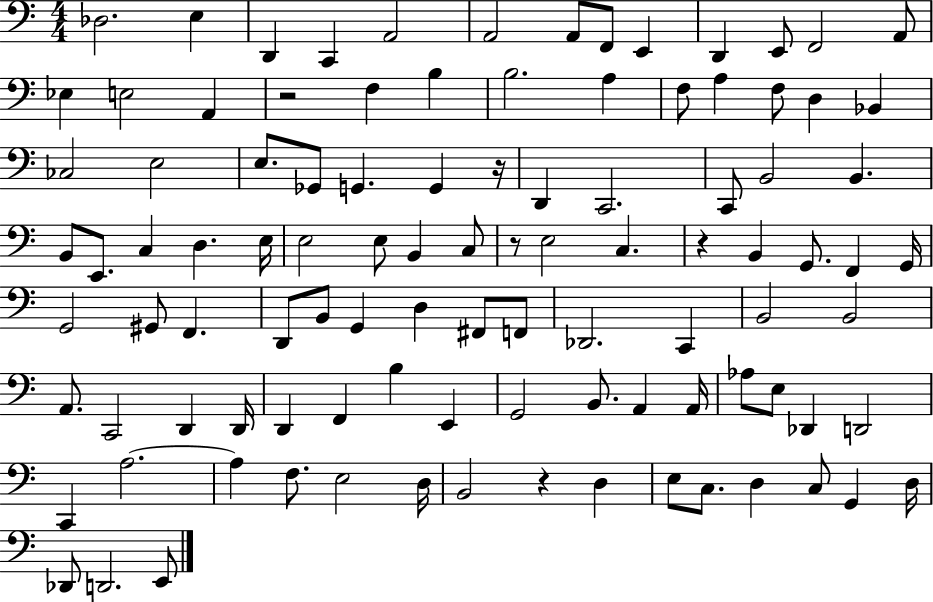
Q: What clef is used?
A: bass